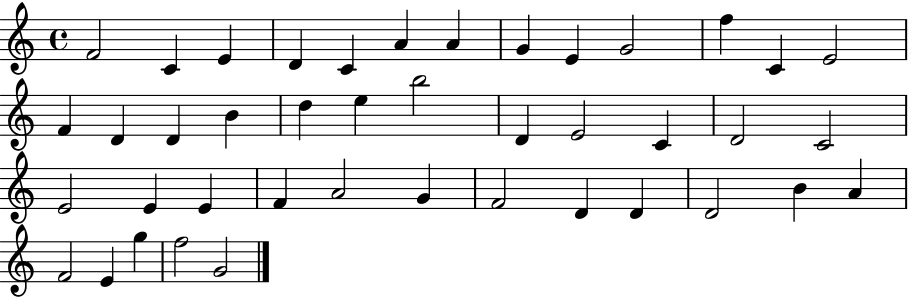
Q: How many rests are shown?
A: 0